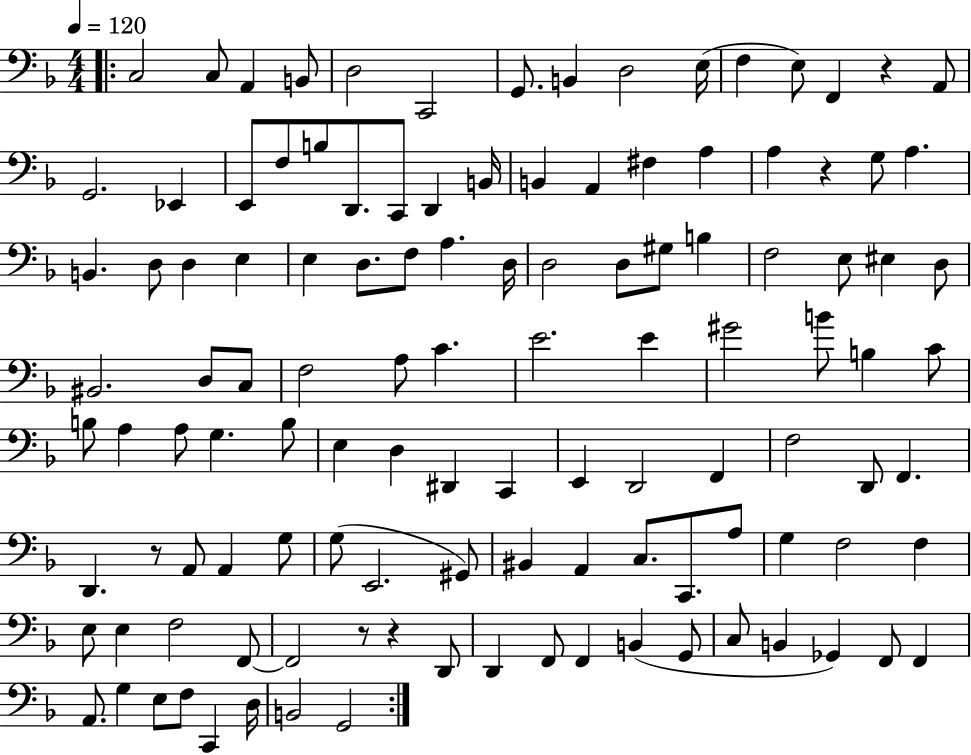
C3/h C3/e A2/q B2/e D3/h C2/h G2/e. B2/q D3/h E3/s F3/q E3/e F2/q R/q A2/e G2/h. Eb2/q E2/e F3/e B3/e D2/e. C2/e D2/q B2/s B2/q A2/q F#3/q A3/q A3/q R/q G3/e A3/q. B2/q. D3/e D3/q E3/q E3/q D3/e. F3/e A3/q. D3/s D3/h D3/e G#3/e B3/q F3/h E3/e E#3/q D3/e B#2/h. D3/e C3/e F3/h A3/e C4/q. E4/h. E4/q G#4/h B4/e B3/q C4/e B3/e A3/q A3/e G3/q. B3/e E3/q D3/q D#2/q C2/q E2/q D2/h F2/q F3/h D2/e F2/q. D2/q. R/e A2/e A2/q G3/e G3/e E2/h. G#2/e B#2/q A2/q C3/e. C2/e. A3/e G3/q F3/h F3/q E3/e E3/q F3/h F2/e F2/h R/e R/q D2/e D2/q F2/e F2/q B2/q G2/e C3/e B2/q Gb2/q F2/e F2/q A2/e. G3/q E3/e F3/e C2/q D3/s B2/h G2/h